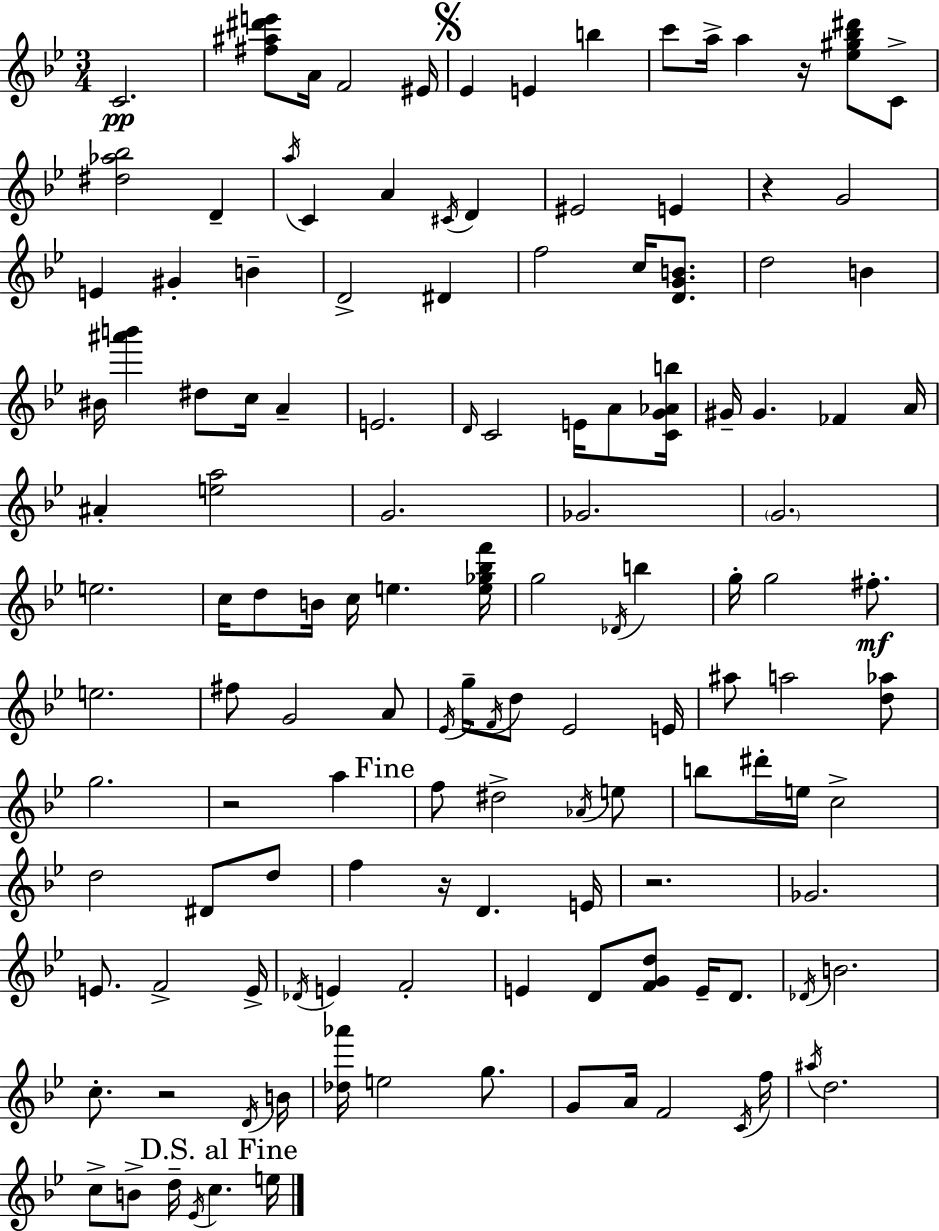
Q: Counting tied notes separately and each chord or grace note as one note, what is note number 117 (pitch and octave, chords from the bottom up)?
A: A4